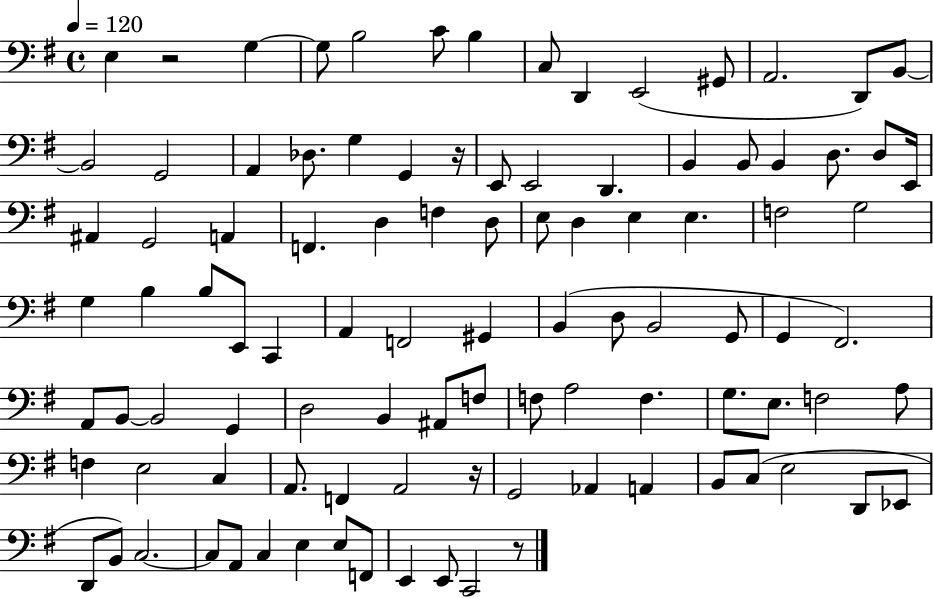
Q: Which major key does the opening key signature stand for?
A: G major